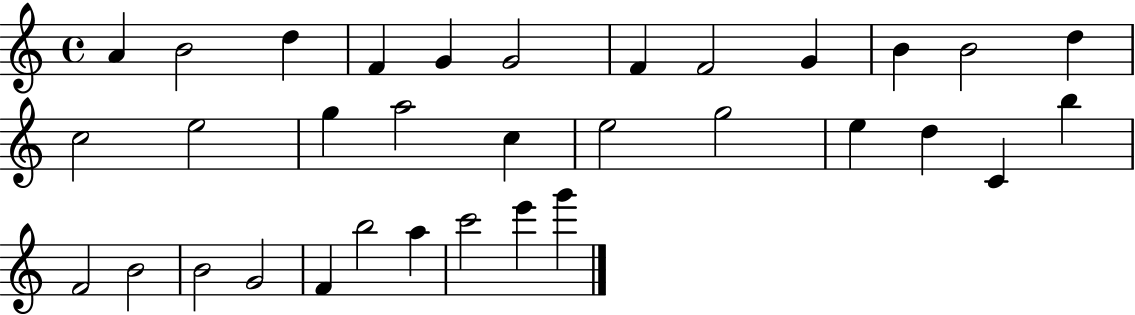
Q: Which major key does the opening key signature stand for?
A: C major